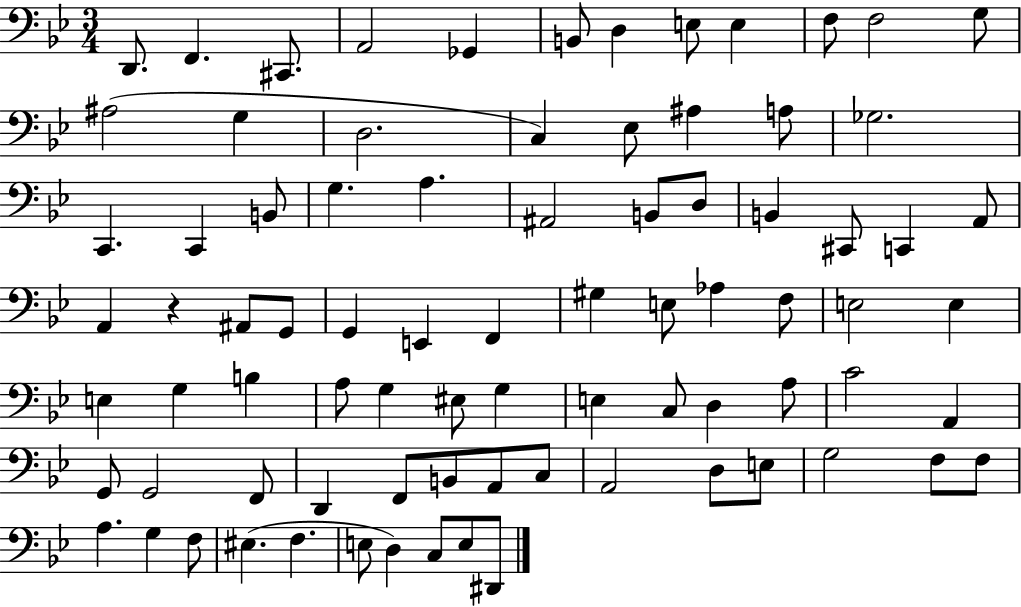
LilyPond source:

{
  \clef bass
  \numericTimeSignature
  \time 3/4
  \key bes \major
  d,8. f,4. cis,8. | a,2 ges,4 | b,8 d4 e8 e4 | f8 f2 g8 | \break ais2( g4 | d2. | c4) ees8 ais4 a8 | ges2. | \break c,4. c,4 b,8 | g4. a4. | ais,2 b,8 d8 | b,4 cis,8 c,4 a,8 | \break a,4 r4 ais,8 g,8 | g,4 e,4 f,4 | gis4 e8 aes4 f8 | e2 e4 | \break e4 g4 b4 | a8 g4 eis8 g4 | e4 c8 d4 a8 | c'2 a,4 | \break g,8 g,2 f,8 | d,4 f,8 b,8 a,8 c8 | a,2 d8 e8 | g2 f8 f8 | \break a4. g4 f8 | eis4.( f4. | e8 d4) c8 e8 dis,8 | \bar "|."
}